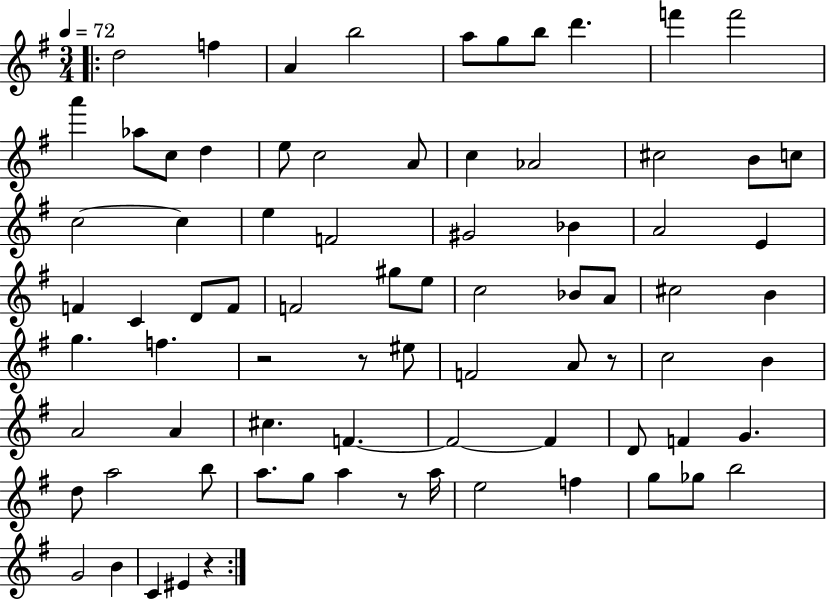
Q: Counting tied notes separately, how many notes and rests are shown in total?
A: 79